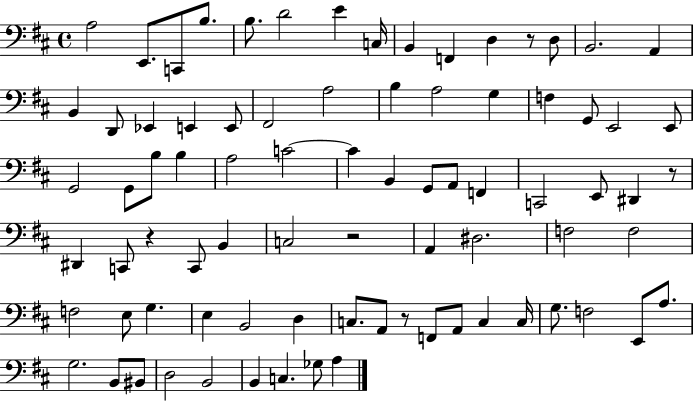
X:1
T:
M:C
L:1/8
K:D clef=bass
A,4 E,,3/2 =C,, B,3/2 | B,3/2 D4 E2 =C,/2 | B,,2 =F,,2 D,2 z D, | B,,6 A,,2 |
B,,2 D,, _E,,2 =E,,2 =E,, | F,,4 A,4 | B,2 A,4 G,2 | =F,2 G,, E,,4 E,, |
G,,4 G,, B, B,2 | A,4 =C4- | =C2 B,,2 G,, A,, =F,,2 | =C,,4 E,, ^D,,2 z |
^D,,2 =C,, z2 =C,, B,,2 | =C,4 z4 | A,,2 ^D,6 | =F,4 =F,4 |
=F,4 E, G,3 | E,2 B,,4 D,2 | =C,3/2 A,, z =F,, A,, =C,2 =C,/2 | G,3/2 =F,4 E,, A,3/2 |
G,6 B,, ^B,, | D,4 B,,4 | B,,2 =C,3 _G, A,2 |]